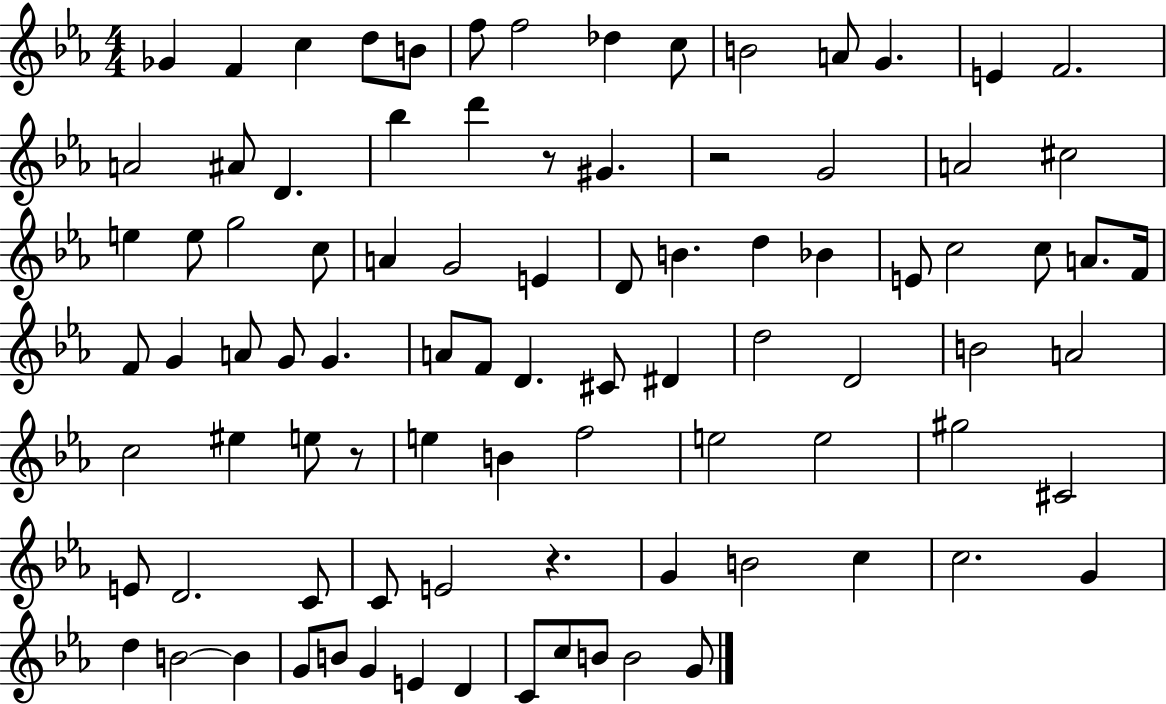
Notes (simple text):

Gb4/q F4/q C5/q D5/e B4/e F5/e F5/h Db5/q C5/e B4/h A4/e G4/q. E4/q F4/h. A4/h A#4/e D4/q. Bb5/q D6/q R/e G#4/q. R/h G4/h A4/h C#5/h E5/q E5/e G5/h C5/e A4/q G4/h E4/q D4/e B4/q. D5/q Bb4/q E4/e C5/h C5/e A4/e. F4/s F4/e G4/q A4/e G4/e G4/q. A4/e F4/e D4/q. C#4/e D#4/q D5/h D4/h B4/h A4/h C5/h E#5/q E5/e R/e E5/q B4/q F5/h E5/h E5/h G#5/h C#4/h E4/e D4/h. C4/e C4/e E4/h R/q. G4/q B4/h C5/q C5/h. G4/q D5/q B4/h B4/q G4/e B4/e G4/q E4/q D4/q C4/e C5/e B4/e B4/h G4/e